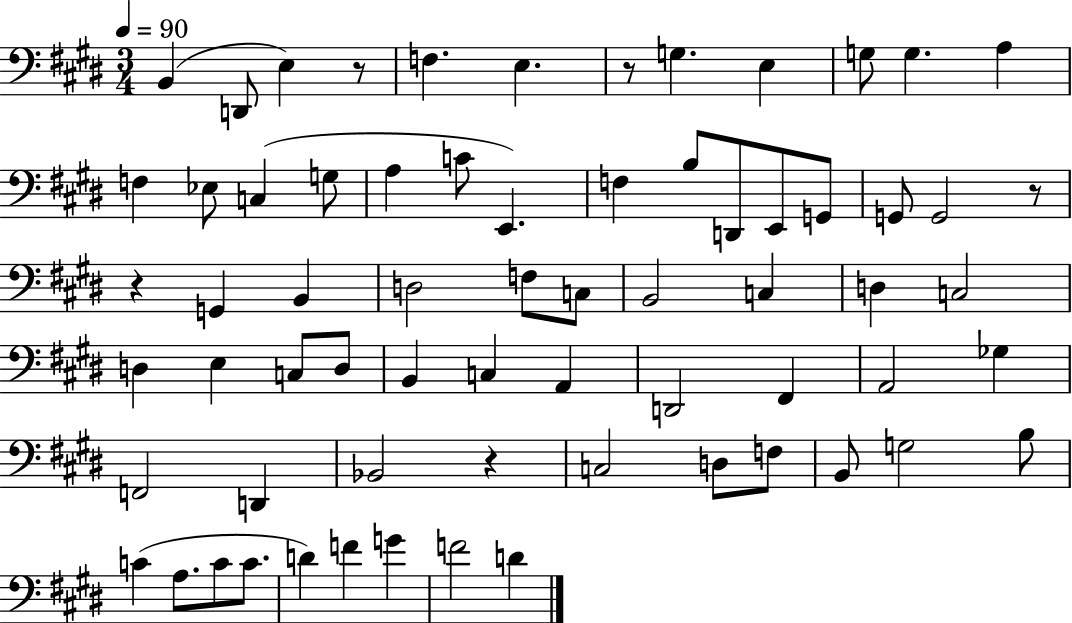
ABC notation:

X:1
T:
M:3/4
L:1/8
Q:1/4=90
K:E clef=bass
(B,,2 =D,, E,2) z | =F,3 E,3 | z =G,3 E,2 | =G, =G,3 A,2 |
=F,2 _E, (=C,2 =G, | A,2 =C E,,3) | =F,2 B, =D,, E,, =G,, | =G,, =G,,4 z |
z2 =G,,2 B,,2 | =D,4 =F, =C, | B,,4 =C,2 | =D,2 =C,4 |
=D,2 E,2 =C, =D, | B,,2 =C,2 A,,2 | =D,,4 F,,2 | A,,4 _G,2 |
=F,,4 =D,,2 | _B,,4 z2 | =C,4 =D, =F, | B,, =G,4 B, |
(=C2 A,3/2 =C =C3/2 | =D2) =F2 =G2 | =F4 =D2 |]